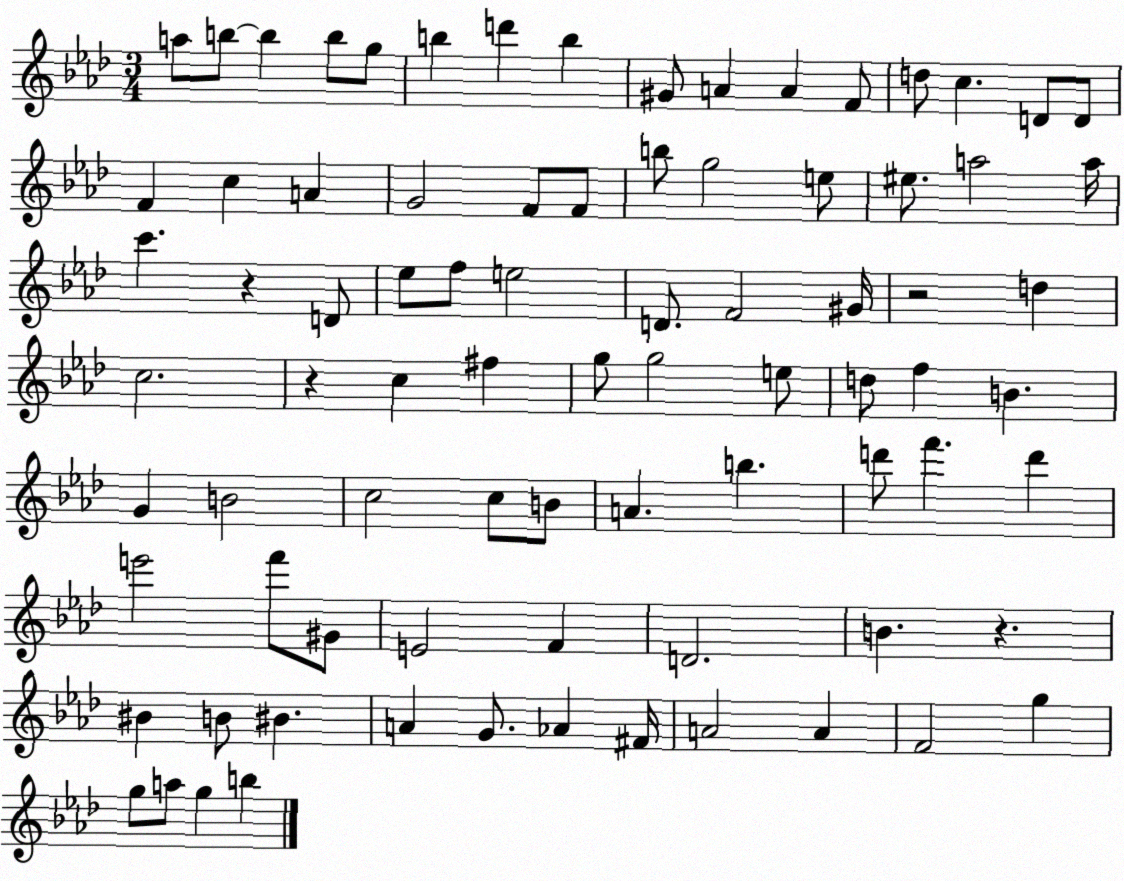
X:1
T:
M:3/4
L:1/8
K:Ab
=a =b- =b2 =b g | =b2 =d'2 =b2 | ^G =A2 =A2 F | =d c3 =D =D |
F2 c2 =A2 | G4 F F | =b g4 =e | ^e3/2 =a4 =a/2 |
c'3 z2 =D | e f =e4 | =D3/2 F4 ^G/2 | z4 =d2 |
c6 | z2 c2 ^f2 | g g4 =e | =d f2 =B3 |
G2 =B4 | c4 c =B | =A3 =b3 | =d' f'3 =d'2 |
=e'4 f' ^G | =E4 F2 | =D6 | =B3 z3 |
^B2 =B ^B3 | =A2 G3/2 _A2 ^F/2 | =A4 =A2 | F4 g2 |
g =a g2 =b2 |]